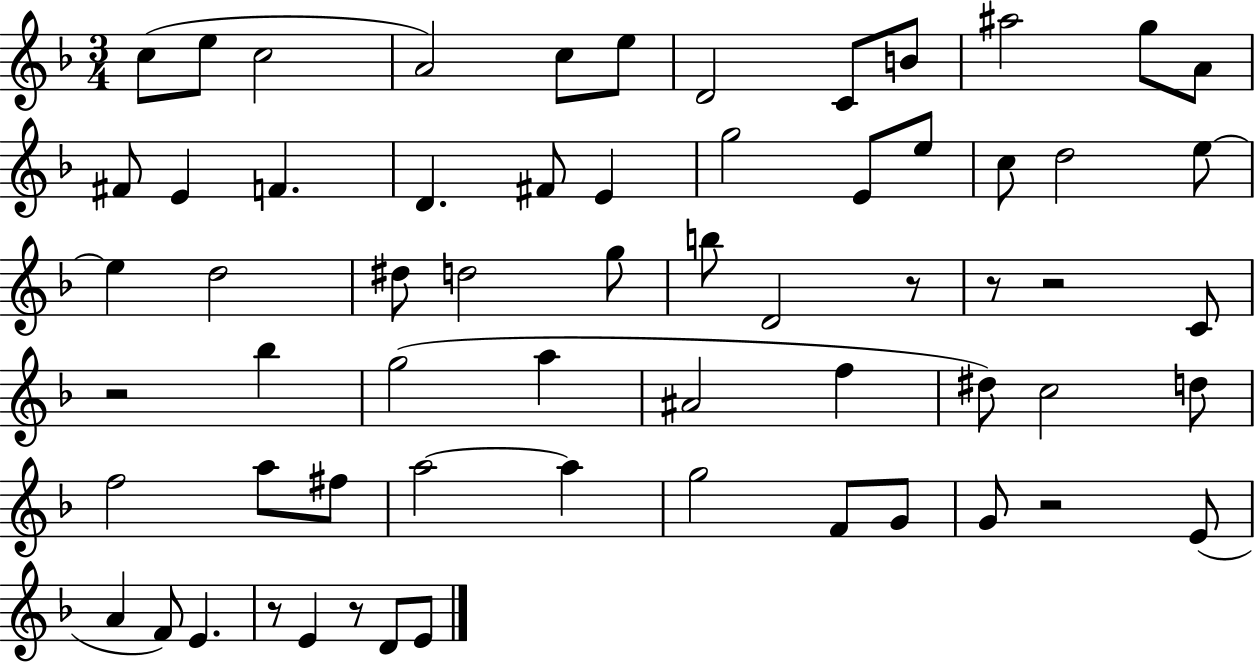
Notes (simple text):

C5/e E5/e C5/h A4/h C5/e E5/e D4/h C4/e B4/e A#5/h G5/e A4/e F#4/e E4/q F4/q. D4/q. F#4/e E4/q G5/h E4/e E5/e C5/e D5/h E5/e E5/q D5/h D#5/e D5/h G5/e B5/e D4/h R/e R/e R/h C4/e R/h Bb5/q G5/h A5/q A#4/h F5/q D#5/e C5/h D5/e F5/h A5/e F#5/e A5/h A5/q G5/h F4/e G4/e G4/e R/h E4/e A4/q F4/e E4/q. R/e E4/q R/e D4/e E4/e